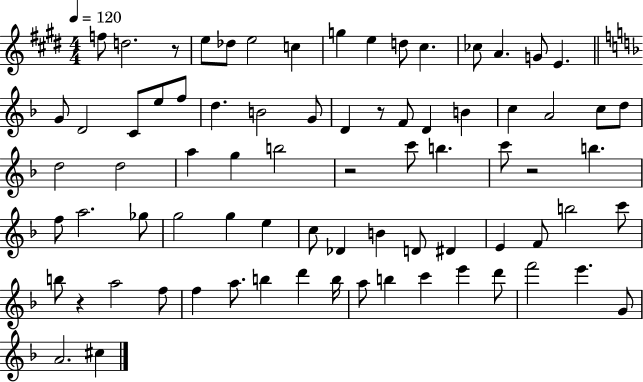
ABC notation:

X:1
T:
M:4/4
L:1/8
Q:1/4=120
K:E
=f =d6 z | e _d e4 =c2 | =g2 e2 =d c3 | _c A3 =G E3 ||
K:F
G D4 C e f | d3 =B4 G | D2 z F D2 =B2 | c2 A4 c d |
d4 d4 | a2 g2 =b4 | z4 c' =b3 | c' z4 =b3 |
f a6 _g | g4 g2 e2 | c _D2 =B2 =D ^D2 | E2 F =b4 c' |
=b z2 a4 f | f2 a3/2 =b2 d'2 =b/2 | a =b2 c'2 e'2 d' | f'4 e'3 G |
A6 ^c2 |]